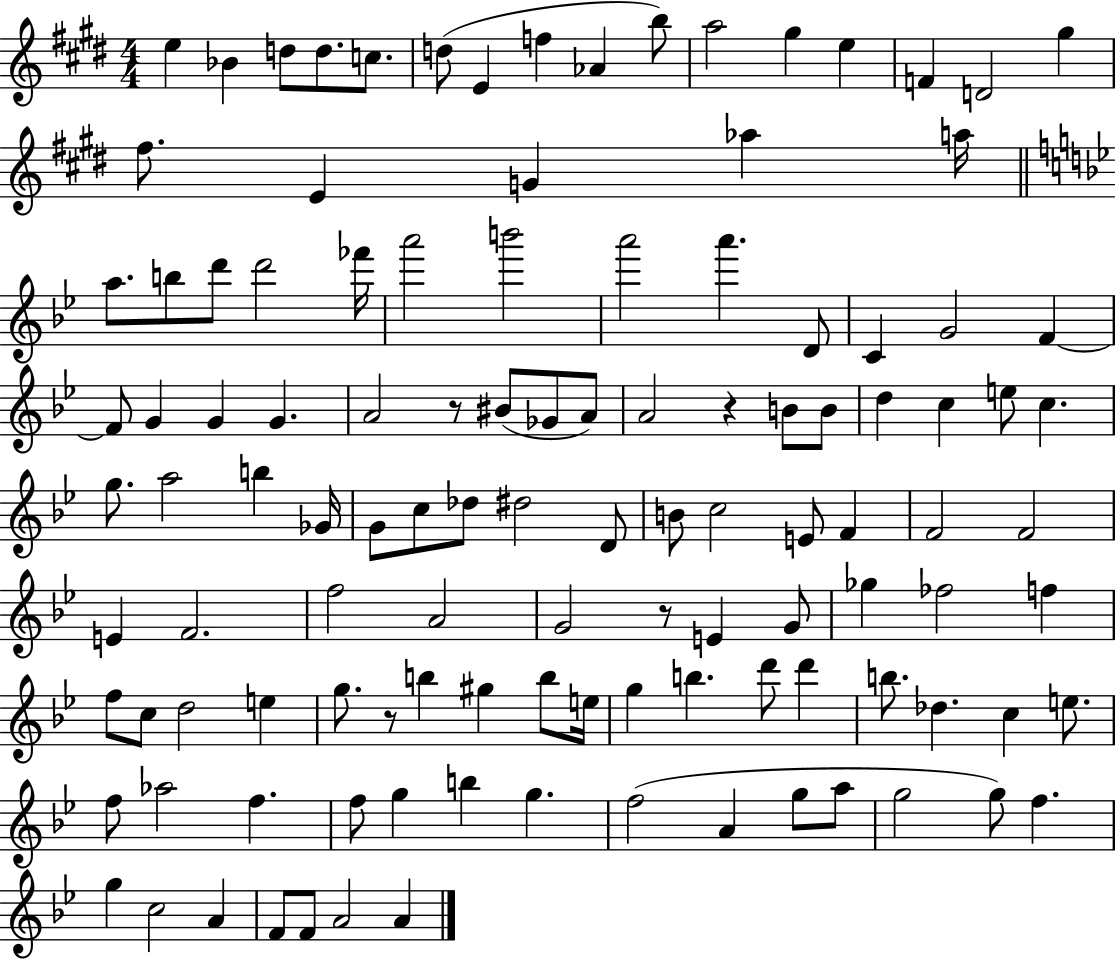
X:1
T:
M:4/4
L:1/8
K:E
e2 _B2 =d =d3/2 =c3/2 | (=d E2 =f2 _A2 b) | a4 g2 e2 | =F2 =D4 g2 |
f3/2 E2 =G2 _a2 =a/2 ||
K:Bb
a3/2 =b d' d'4 _f'/2 | a'4 =b'4 | a'4 a'3 D | C2 G4 F2- |
F G2 G2 G3 | A4 z (^B _G A) | A4 z2 =B =B | d2 c2 =e c3 |
g3/2 a4 =b2 _G/2 | G c _d ^d4 =D | =B c4 =E F2 | F4 F4 |
=E2 F6 | f4 A4 | G4 z =E2 G | _g2 _f4 =f2 |
f c d4 =e2 | g3/2 z =b2 ^g2 =b =e/2 | g2 =b3 d' d'2 | =b3/2 _d3 c2 =e3/2 |
f _a4 f3 | f g2 =b2 g3 | (f4 A2 g a | g4 g) f3 |
g2 c4 A2 | F F A4 A2 |]